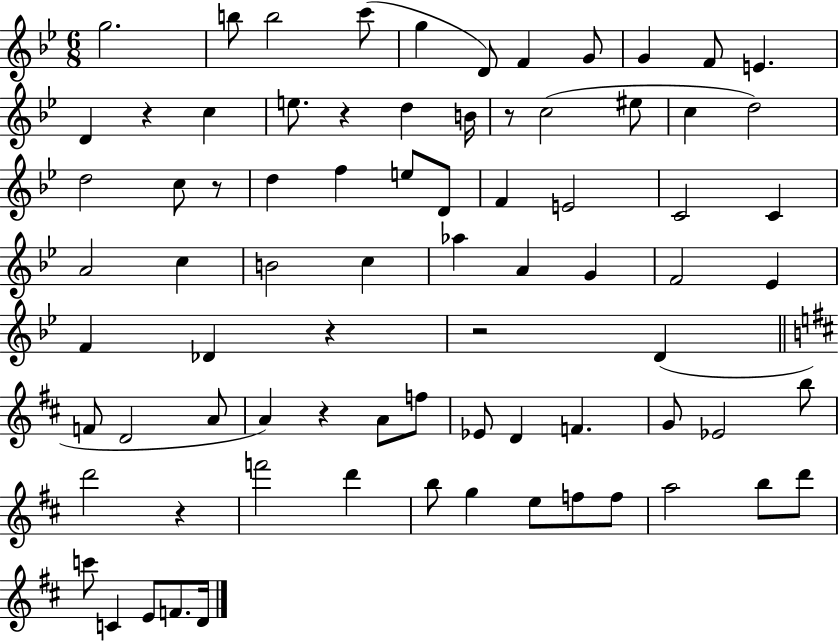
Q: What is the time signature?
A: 6/8